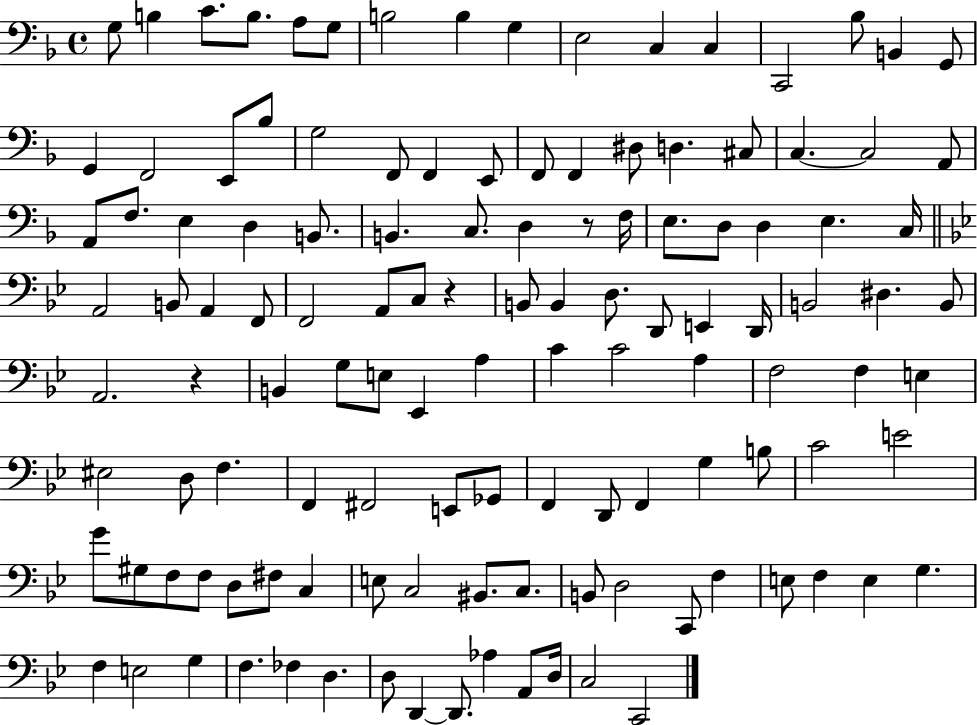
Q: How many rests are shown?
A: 3